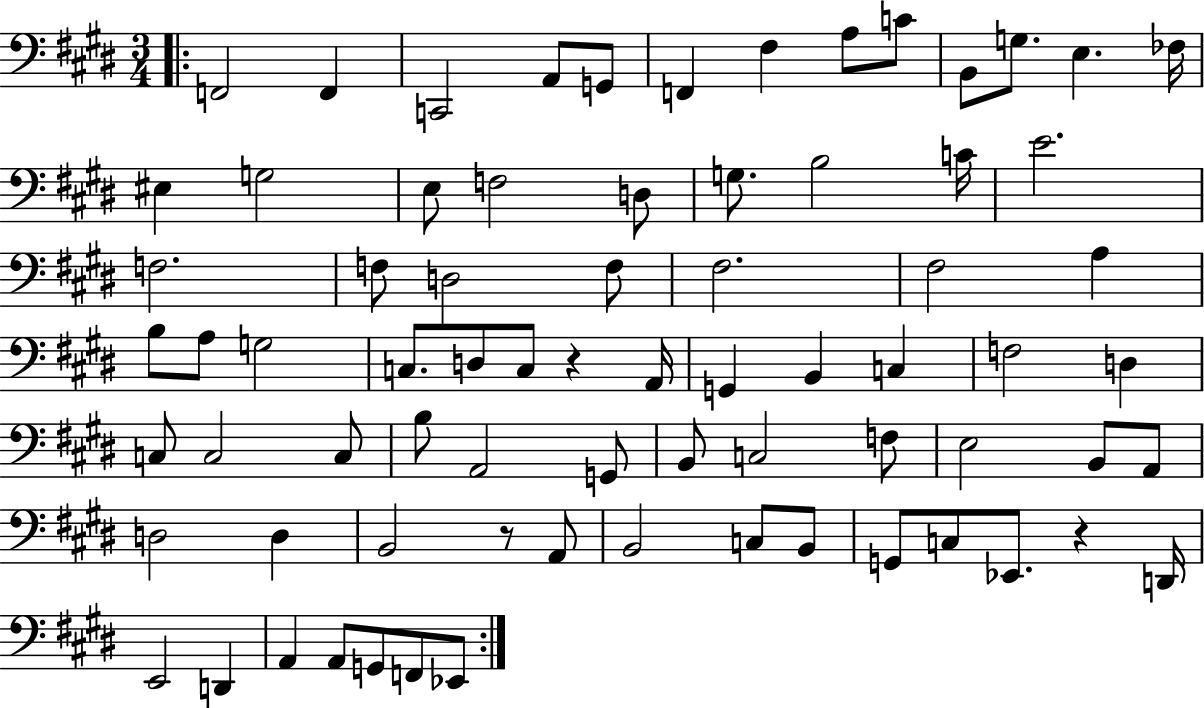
F2/h F2/q C2/h A2/e G2/e F2/q F#3/q A3/e C4/e B2/e G3/e. E3/q. Fb3/s E#3/q G3/h E3/e F3/h D3/e G3/e. B3/h C4/s E4/h. F3/h. F3/e D3/h F3/e F#3/h. F#3/h A3/q B3/e A3/e G3/h C3/e. D3/e C3/e R/q A2/s G2/q B2/q C3/q F3/h D3/q C3/e C3/h C3/e B3/e A2/h G2/e B2/e C3/h F3/e E3/h B2/e A2/e D3/h D3/q B2/h R/e A2/e B2/h C3/e B2/e G2/e C3/e Eb2/e. R/q D2/s E2/h D2/q A2/q A2/e G2/e F2/e Eb2/e